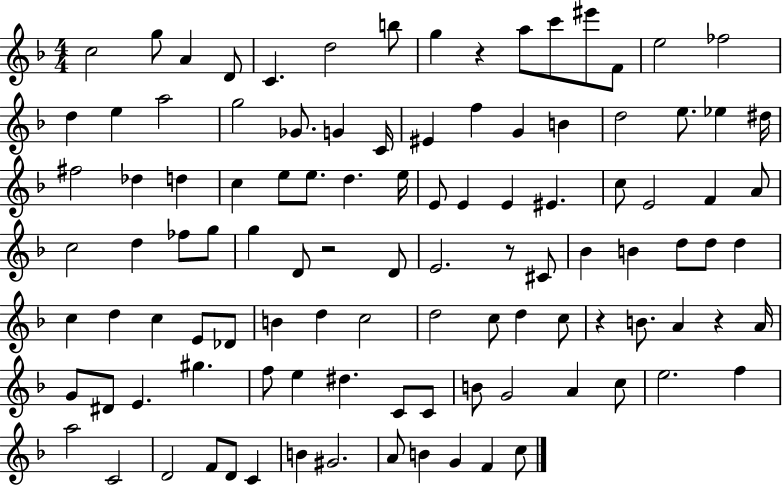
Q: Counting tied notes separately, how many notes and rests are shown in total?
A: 107